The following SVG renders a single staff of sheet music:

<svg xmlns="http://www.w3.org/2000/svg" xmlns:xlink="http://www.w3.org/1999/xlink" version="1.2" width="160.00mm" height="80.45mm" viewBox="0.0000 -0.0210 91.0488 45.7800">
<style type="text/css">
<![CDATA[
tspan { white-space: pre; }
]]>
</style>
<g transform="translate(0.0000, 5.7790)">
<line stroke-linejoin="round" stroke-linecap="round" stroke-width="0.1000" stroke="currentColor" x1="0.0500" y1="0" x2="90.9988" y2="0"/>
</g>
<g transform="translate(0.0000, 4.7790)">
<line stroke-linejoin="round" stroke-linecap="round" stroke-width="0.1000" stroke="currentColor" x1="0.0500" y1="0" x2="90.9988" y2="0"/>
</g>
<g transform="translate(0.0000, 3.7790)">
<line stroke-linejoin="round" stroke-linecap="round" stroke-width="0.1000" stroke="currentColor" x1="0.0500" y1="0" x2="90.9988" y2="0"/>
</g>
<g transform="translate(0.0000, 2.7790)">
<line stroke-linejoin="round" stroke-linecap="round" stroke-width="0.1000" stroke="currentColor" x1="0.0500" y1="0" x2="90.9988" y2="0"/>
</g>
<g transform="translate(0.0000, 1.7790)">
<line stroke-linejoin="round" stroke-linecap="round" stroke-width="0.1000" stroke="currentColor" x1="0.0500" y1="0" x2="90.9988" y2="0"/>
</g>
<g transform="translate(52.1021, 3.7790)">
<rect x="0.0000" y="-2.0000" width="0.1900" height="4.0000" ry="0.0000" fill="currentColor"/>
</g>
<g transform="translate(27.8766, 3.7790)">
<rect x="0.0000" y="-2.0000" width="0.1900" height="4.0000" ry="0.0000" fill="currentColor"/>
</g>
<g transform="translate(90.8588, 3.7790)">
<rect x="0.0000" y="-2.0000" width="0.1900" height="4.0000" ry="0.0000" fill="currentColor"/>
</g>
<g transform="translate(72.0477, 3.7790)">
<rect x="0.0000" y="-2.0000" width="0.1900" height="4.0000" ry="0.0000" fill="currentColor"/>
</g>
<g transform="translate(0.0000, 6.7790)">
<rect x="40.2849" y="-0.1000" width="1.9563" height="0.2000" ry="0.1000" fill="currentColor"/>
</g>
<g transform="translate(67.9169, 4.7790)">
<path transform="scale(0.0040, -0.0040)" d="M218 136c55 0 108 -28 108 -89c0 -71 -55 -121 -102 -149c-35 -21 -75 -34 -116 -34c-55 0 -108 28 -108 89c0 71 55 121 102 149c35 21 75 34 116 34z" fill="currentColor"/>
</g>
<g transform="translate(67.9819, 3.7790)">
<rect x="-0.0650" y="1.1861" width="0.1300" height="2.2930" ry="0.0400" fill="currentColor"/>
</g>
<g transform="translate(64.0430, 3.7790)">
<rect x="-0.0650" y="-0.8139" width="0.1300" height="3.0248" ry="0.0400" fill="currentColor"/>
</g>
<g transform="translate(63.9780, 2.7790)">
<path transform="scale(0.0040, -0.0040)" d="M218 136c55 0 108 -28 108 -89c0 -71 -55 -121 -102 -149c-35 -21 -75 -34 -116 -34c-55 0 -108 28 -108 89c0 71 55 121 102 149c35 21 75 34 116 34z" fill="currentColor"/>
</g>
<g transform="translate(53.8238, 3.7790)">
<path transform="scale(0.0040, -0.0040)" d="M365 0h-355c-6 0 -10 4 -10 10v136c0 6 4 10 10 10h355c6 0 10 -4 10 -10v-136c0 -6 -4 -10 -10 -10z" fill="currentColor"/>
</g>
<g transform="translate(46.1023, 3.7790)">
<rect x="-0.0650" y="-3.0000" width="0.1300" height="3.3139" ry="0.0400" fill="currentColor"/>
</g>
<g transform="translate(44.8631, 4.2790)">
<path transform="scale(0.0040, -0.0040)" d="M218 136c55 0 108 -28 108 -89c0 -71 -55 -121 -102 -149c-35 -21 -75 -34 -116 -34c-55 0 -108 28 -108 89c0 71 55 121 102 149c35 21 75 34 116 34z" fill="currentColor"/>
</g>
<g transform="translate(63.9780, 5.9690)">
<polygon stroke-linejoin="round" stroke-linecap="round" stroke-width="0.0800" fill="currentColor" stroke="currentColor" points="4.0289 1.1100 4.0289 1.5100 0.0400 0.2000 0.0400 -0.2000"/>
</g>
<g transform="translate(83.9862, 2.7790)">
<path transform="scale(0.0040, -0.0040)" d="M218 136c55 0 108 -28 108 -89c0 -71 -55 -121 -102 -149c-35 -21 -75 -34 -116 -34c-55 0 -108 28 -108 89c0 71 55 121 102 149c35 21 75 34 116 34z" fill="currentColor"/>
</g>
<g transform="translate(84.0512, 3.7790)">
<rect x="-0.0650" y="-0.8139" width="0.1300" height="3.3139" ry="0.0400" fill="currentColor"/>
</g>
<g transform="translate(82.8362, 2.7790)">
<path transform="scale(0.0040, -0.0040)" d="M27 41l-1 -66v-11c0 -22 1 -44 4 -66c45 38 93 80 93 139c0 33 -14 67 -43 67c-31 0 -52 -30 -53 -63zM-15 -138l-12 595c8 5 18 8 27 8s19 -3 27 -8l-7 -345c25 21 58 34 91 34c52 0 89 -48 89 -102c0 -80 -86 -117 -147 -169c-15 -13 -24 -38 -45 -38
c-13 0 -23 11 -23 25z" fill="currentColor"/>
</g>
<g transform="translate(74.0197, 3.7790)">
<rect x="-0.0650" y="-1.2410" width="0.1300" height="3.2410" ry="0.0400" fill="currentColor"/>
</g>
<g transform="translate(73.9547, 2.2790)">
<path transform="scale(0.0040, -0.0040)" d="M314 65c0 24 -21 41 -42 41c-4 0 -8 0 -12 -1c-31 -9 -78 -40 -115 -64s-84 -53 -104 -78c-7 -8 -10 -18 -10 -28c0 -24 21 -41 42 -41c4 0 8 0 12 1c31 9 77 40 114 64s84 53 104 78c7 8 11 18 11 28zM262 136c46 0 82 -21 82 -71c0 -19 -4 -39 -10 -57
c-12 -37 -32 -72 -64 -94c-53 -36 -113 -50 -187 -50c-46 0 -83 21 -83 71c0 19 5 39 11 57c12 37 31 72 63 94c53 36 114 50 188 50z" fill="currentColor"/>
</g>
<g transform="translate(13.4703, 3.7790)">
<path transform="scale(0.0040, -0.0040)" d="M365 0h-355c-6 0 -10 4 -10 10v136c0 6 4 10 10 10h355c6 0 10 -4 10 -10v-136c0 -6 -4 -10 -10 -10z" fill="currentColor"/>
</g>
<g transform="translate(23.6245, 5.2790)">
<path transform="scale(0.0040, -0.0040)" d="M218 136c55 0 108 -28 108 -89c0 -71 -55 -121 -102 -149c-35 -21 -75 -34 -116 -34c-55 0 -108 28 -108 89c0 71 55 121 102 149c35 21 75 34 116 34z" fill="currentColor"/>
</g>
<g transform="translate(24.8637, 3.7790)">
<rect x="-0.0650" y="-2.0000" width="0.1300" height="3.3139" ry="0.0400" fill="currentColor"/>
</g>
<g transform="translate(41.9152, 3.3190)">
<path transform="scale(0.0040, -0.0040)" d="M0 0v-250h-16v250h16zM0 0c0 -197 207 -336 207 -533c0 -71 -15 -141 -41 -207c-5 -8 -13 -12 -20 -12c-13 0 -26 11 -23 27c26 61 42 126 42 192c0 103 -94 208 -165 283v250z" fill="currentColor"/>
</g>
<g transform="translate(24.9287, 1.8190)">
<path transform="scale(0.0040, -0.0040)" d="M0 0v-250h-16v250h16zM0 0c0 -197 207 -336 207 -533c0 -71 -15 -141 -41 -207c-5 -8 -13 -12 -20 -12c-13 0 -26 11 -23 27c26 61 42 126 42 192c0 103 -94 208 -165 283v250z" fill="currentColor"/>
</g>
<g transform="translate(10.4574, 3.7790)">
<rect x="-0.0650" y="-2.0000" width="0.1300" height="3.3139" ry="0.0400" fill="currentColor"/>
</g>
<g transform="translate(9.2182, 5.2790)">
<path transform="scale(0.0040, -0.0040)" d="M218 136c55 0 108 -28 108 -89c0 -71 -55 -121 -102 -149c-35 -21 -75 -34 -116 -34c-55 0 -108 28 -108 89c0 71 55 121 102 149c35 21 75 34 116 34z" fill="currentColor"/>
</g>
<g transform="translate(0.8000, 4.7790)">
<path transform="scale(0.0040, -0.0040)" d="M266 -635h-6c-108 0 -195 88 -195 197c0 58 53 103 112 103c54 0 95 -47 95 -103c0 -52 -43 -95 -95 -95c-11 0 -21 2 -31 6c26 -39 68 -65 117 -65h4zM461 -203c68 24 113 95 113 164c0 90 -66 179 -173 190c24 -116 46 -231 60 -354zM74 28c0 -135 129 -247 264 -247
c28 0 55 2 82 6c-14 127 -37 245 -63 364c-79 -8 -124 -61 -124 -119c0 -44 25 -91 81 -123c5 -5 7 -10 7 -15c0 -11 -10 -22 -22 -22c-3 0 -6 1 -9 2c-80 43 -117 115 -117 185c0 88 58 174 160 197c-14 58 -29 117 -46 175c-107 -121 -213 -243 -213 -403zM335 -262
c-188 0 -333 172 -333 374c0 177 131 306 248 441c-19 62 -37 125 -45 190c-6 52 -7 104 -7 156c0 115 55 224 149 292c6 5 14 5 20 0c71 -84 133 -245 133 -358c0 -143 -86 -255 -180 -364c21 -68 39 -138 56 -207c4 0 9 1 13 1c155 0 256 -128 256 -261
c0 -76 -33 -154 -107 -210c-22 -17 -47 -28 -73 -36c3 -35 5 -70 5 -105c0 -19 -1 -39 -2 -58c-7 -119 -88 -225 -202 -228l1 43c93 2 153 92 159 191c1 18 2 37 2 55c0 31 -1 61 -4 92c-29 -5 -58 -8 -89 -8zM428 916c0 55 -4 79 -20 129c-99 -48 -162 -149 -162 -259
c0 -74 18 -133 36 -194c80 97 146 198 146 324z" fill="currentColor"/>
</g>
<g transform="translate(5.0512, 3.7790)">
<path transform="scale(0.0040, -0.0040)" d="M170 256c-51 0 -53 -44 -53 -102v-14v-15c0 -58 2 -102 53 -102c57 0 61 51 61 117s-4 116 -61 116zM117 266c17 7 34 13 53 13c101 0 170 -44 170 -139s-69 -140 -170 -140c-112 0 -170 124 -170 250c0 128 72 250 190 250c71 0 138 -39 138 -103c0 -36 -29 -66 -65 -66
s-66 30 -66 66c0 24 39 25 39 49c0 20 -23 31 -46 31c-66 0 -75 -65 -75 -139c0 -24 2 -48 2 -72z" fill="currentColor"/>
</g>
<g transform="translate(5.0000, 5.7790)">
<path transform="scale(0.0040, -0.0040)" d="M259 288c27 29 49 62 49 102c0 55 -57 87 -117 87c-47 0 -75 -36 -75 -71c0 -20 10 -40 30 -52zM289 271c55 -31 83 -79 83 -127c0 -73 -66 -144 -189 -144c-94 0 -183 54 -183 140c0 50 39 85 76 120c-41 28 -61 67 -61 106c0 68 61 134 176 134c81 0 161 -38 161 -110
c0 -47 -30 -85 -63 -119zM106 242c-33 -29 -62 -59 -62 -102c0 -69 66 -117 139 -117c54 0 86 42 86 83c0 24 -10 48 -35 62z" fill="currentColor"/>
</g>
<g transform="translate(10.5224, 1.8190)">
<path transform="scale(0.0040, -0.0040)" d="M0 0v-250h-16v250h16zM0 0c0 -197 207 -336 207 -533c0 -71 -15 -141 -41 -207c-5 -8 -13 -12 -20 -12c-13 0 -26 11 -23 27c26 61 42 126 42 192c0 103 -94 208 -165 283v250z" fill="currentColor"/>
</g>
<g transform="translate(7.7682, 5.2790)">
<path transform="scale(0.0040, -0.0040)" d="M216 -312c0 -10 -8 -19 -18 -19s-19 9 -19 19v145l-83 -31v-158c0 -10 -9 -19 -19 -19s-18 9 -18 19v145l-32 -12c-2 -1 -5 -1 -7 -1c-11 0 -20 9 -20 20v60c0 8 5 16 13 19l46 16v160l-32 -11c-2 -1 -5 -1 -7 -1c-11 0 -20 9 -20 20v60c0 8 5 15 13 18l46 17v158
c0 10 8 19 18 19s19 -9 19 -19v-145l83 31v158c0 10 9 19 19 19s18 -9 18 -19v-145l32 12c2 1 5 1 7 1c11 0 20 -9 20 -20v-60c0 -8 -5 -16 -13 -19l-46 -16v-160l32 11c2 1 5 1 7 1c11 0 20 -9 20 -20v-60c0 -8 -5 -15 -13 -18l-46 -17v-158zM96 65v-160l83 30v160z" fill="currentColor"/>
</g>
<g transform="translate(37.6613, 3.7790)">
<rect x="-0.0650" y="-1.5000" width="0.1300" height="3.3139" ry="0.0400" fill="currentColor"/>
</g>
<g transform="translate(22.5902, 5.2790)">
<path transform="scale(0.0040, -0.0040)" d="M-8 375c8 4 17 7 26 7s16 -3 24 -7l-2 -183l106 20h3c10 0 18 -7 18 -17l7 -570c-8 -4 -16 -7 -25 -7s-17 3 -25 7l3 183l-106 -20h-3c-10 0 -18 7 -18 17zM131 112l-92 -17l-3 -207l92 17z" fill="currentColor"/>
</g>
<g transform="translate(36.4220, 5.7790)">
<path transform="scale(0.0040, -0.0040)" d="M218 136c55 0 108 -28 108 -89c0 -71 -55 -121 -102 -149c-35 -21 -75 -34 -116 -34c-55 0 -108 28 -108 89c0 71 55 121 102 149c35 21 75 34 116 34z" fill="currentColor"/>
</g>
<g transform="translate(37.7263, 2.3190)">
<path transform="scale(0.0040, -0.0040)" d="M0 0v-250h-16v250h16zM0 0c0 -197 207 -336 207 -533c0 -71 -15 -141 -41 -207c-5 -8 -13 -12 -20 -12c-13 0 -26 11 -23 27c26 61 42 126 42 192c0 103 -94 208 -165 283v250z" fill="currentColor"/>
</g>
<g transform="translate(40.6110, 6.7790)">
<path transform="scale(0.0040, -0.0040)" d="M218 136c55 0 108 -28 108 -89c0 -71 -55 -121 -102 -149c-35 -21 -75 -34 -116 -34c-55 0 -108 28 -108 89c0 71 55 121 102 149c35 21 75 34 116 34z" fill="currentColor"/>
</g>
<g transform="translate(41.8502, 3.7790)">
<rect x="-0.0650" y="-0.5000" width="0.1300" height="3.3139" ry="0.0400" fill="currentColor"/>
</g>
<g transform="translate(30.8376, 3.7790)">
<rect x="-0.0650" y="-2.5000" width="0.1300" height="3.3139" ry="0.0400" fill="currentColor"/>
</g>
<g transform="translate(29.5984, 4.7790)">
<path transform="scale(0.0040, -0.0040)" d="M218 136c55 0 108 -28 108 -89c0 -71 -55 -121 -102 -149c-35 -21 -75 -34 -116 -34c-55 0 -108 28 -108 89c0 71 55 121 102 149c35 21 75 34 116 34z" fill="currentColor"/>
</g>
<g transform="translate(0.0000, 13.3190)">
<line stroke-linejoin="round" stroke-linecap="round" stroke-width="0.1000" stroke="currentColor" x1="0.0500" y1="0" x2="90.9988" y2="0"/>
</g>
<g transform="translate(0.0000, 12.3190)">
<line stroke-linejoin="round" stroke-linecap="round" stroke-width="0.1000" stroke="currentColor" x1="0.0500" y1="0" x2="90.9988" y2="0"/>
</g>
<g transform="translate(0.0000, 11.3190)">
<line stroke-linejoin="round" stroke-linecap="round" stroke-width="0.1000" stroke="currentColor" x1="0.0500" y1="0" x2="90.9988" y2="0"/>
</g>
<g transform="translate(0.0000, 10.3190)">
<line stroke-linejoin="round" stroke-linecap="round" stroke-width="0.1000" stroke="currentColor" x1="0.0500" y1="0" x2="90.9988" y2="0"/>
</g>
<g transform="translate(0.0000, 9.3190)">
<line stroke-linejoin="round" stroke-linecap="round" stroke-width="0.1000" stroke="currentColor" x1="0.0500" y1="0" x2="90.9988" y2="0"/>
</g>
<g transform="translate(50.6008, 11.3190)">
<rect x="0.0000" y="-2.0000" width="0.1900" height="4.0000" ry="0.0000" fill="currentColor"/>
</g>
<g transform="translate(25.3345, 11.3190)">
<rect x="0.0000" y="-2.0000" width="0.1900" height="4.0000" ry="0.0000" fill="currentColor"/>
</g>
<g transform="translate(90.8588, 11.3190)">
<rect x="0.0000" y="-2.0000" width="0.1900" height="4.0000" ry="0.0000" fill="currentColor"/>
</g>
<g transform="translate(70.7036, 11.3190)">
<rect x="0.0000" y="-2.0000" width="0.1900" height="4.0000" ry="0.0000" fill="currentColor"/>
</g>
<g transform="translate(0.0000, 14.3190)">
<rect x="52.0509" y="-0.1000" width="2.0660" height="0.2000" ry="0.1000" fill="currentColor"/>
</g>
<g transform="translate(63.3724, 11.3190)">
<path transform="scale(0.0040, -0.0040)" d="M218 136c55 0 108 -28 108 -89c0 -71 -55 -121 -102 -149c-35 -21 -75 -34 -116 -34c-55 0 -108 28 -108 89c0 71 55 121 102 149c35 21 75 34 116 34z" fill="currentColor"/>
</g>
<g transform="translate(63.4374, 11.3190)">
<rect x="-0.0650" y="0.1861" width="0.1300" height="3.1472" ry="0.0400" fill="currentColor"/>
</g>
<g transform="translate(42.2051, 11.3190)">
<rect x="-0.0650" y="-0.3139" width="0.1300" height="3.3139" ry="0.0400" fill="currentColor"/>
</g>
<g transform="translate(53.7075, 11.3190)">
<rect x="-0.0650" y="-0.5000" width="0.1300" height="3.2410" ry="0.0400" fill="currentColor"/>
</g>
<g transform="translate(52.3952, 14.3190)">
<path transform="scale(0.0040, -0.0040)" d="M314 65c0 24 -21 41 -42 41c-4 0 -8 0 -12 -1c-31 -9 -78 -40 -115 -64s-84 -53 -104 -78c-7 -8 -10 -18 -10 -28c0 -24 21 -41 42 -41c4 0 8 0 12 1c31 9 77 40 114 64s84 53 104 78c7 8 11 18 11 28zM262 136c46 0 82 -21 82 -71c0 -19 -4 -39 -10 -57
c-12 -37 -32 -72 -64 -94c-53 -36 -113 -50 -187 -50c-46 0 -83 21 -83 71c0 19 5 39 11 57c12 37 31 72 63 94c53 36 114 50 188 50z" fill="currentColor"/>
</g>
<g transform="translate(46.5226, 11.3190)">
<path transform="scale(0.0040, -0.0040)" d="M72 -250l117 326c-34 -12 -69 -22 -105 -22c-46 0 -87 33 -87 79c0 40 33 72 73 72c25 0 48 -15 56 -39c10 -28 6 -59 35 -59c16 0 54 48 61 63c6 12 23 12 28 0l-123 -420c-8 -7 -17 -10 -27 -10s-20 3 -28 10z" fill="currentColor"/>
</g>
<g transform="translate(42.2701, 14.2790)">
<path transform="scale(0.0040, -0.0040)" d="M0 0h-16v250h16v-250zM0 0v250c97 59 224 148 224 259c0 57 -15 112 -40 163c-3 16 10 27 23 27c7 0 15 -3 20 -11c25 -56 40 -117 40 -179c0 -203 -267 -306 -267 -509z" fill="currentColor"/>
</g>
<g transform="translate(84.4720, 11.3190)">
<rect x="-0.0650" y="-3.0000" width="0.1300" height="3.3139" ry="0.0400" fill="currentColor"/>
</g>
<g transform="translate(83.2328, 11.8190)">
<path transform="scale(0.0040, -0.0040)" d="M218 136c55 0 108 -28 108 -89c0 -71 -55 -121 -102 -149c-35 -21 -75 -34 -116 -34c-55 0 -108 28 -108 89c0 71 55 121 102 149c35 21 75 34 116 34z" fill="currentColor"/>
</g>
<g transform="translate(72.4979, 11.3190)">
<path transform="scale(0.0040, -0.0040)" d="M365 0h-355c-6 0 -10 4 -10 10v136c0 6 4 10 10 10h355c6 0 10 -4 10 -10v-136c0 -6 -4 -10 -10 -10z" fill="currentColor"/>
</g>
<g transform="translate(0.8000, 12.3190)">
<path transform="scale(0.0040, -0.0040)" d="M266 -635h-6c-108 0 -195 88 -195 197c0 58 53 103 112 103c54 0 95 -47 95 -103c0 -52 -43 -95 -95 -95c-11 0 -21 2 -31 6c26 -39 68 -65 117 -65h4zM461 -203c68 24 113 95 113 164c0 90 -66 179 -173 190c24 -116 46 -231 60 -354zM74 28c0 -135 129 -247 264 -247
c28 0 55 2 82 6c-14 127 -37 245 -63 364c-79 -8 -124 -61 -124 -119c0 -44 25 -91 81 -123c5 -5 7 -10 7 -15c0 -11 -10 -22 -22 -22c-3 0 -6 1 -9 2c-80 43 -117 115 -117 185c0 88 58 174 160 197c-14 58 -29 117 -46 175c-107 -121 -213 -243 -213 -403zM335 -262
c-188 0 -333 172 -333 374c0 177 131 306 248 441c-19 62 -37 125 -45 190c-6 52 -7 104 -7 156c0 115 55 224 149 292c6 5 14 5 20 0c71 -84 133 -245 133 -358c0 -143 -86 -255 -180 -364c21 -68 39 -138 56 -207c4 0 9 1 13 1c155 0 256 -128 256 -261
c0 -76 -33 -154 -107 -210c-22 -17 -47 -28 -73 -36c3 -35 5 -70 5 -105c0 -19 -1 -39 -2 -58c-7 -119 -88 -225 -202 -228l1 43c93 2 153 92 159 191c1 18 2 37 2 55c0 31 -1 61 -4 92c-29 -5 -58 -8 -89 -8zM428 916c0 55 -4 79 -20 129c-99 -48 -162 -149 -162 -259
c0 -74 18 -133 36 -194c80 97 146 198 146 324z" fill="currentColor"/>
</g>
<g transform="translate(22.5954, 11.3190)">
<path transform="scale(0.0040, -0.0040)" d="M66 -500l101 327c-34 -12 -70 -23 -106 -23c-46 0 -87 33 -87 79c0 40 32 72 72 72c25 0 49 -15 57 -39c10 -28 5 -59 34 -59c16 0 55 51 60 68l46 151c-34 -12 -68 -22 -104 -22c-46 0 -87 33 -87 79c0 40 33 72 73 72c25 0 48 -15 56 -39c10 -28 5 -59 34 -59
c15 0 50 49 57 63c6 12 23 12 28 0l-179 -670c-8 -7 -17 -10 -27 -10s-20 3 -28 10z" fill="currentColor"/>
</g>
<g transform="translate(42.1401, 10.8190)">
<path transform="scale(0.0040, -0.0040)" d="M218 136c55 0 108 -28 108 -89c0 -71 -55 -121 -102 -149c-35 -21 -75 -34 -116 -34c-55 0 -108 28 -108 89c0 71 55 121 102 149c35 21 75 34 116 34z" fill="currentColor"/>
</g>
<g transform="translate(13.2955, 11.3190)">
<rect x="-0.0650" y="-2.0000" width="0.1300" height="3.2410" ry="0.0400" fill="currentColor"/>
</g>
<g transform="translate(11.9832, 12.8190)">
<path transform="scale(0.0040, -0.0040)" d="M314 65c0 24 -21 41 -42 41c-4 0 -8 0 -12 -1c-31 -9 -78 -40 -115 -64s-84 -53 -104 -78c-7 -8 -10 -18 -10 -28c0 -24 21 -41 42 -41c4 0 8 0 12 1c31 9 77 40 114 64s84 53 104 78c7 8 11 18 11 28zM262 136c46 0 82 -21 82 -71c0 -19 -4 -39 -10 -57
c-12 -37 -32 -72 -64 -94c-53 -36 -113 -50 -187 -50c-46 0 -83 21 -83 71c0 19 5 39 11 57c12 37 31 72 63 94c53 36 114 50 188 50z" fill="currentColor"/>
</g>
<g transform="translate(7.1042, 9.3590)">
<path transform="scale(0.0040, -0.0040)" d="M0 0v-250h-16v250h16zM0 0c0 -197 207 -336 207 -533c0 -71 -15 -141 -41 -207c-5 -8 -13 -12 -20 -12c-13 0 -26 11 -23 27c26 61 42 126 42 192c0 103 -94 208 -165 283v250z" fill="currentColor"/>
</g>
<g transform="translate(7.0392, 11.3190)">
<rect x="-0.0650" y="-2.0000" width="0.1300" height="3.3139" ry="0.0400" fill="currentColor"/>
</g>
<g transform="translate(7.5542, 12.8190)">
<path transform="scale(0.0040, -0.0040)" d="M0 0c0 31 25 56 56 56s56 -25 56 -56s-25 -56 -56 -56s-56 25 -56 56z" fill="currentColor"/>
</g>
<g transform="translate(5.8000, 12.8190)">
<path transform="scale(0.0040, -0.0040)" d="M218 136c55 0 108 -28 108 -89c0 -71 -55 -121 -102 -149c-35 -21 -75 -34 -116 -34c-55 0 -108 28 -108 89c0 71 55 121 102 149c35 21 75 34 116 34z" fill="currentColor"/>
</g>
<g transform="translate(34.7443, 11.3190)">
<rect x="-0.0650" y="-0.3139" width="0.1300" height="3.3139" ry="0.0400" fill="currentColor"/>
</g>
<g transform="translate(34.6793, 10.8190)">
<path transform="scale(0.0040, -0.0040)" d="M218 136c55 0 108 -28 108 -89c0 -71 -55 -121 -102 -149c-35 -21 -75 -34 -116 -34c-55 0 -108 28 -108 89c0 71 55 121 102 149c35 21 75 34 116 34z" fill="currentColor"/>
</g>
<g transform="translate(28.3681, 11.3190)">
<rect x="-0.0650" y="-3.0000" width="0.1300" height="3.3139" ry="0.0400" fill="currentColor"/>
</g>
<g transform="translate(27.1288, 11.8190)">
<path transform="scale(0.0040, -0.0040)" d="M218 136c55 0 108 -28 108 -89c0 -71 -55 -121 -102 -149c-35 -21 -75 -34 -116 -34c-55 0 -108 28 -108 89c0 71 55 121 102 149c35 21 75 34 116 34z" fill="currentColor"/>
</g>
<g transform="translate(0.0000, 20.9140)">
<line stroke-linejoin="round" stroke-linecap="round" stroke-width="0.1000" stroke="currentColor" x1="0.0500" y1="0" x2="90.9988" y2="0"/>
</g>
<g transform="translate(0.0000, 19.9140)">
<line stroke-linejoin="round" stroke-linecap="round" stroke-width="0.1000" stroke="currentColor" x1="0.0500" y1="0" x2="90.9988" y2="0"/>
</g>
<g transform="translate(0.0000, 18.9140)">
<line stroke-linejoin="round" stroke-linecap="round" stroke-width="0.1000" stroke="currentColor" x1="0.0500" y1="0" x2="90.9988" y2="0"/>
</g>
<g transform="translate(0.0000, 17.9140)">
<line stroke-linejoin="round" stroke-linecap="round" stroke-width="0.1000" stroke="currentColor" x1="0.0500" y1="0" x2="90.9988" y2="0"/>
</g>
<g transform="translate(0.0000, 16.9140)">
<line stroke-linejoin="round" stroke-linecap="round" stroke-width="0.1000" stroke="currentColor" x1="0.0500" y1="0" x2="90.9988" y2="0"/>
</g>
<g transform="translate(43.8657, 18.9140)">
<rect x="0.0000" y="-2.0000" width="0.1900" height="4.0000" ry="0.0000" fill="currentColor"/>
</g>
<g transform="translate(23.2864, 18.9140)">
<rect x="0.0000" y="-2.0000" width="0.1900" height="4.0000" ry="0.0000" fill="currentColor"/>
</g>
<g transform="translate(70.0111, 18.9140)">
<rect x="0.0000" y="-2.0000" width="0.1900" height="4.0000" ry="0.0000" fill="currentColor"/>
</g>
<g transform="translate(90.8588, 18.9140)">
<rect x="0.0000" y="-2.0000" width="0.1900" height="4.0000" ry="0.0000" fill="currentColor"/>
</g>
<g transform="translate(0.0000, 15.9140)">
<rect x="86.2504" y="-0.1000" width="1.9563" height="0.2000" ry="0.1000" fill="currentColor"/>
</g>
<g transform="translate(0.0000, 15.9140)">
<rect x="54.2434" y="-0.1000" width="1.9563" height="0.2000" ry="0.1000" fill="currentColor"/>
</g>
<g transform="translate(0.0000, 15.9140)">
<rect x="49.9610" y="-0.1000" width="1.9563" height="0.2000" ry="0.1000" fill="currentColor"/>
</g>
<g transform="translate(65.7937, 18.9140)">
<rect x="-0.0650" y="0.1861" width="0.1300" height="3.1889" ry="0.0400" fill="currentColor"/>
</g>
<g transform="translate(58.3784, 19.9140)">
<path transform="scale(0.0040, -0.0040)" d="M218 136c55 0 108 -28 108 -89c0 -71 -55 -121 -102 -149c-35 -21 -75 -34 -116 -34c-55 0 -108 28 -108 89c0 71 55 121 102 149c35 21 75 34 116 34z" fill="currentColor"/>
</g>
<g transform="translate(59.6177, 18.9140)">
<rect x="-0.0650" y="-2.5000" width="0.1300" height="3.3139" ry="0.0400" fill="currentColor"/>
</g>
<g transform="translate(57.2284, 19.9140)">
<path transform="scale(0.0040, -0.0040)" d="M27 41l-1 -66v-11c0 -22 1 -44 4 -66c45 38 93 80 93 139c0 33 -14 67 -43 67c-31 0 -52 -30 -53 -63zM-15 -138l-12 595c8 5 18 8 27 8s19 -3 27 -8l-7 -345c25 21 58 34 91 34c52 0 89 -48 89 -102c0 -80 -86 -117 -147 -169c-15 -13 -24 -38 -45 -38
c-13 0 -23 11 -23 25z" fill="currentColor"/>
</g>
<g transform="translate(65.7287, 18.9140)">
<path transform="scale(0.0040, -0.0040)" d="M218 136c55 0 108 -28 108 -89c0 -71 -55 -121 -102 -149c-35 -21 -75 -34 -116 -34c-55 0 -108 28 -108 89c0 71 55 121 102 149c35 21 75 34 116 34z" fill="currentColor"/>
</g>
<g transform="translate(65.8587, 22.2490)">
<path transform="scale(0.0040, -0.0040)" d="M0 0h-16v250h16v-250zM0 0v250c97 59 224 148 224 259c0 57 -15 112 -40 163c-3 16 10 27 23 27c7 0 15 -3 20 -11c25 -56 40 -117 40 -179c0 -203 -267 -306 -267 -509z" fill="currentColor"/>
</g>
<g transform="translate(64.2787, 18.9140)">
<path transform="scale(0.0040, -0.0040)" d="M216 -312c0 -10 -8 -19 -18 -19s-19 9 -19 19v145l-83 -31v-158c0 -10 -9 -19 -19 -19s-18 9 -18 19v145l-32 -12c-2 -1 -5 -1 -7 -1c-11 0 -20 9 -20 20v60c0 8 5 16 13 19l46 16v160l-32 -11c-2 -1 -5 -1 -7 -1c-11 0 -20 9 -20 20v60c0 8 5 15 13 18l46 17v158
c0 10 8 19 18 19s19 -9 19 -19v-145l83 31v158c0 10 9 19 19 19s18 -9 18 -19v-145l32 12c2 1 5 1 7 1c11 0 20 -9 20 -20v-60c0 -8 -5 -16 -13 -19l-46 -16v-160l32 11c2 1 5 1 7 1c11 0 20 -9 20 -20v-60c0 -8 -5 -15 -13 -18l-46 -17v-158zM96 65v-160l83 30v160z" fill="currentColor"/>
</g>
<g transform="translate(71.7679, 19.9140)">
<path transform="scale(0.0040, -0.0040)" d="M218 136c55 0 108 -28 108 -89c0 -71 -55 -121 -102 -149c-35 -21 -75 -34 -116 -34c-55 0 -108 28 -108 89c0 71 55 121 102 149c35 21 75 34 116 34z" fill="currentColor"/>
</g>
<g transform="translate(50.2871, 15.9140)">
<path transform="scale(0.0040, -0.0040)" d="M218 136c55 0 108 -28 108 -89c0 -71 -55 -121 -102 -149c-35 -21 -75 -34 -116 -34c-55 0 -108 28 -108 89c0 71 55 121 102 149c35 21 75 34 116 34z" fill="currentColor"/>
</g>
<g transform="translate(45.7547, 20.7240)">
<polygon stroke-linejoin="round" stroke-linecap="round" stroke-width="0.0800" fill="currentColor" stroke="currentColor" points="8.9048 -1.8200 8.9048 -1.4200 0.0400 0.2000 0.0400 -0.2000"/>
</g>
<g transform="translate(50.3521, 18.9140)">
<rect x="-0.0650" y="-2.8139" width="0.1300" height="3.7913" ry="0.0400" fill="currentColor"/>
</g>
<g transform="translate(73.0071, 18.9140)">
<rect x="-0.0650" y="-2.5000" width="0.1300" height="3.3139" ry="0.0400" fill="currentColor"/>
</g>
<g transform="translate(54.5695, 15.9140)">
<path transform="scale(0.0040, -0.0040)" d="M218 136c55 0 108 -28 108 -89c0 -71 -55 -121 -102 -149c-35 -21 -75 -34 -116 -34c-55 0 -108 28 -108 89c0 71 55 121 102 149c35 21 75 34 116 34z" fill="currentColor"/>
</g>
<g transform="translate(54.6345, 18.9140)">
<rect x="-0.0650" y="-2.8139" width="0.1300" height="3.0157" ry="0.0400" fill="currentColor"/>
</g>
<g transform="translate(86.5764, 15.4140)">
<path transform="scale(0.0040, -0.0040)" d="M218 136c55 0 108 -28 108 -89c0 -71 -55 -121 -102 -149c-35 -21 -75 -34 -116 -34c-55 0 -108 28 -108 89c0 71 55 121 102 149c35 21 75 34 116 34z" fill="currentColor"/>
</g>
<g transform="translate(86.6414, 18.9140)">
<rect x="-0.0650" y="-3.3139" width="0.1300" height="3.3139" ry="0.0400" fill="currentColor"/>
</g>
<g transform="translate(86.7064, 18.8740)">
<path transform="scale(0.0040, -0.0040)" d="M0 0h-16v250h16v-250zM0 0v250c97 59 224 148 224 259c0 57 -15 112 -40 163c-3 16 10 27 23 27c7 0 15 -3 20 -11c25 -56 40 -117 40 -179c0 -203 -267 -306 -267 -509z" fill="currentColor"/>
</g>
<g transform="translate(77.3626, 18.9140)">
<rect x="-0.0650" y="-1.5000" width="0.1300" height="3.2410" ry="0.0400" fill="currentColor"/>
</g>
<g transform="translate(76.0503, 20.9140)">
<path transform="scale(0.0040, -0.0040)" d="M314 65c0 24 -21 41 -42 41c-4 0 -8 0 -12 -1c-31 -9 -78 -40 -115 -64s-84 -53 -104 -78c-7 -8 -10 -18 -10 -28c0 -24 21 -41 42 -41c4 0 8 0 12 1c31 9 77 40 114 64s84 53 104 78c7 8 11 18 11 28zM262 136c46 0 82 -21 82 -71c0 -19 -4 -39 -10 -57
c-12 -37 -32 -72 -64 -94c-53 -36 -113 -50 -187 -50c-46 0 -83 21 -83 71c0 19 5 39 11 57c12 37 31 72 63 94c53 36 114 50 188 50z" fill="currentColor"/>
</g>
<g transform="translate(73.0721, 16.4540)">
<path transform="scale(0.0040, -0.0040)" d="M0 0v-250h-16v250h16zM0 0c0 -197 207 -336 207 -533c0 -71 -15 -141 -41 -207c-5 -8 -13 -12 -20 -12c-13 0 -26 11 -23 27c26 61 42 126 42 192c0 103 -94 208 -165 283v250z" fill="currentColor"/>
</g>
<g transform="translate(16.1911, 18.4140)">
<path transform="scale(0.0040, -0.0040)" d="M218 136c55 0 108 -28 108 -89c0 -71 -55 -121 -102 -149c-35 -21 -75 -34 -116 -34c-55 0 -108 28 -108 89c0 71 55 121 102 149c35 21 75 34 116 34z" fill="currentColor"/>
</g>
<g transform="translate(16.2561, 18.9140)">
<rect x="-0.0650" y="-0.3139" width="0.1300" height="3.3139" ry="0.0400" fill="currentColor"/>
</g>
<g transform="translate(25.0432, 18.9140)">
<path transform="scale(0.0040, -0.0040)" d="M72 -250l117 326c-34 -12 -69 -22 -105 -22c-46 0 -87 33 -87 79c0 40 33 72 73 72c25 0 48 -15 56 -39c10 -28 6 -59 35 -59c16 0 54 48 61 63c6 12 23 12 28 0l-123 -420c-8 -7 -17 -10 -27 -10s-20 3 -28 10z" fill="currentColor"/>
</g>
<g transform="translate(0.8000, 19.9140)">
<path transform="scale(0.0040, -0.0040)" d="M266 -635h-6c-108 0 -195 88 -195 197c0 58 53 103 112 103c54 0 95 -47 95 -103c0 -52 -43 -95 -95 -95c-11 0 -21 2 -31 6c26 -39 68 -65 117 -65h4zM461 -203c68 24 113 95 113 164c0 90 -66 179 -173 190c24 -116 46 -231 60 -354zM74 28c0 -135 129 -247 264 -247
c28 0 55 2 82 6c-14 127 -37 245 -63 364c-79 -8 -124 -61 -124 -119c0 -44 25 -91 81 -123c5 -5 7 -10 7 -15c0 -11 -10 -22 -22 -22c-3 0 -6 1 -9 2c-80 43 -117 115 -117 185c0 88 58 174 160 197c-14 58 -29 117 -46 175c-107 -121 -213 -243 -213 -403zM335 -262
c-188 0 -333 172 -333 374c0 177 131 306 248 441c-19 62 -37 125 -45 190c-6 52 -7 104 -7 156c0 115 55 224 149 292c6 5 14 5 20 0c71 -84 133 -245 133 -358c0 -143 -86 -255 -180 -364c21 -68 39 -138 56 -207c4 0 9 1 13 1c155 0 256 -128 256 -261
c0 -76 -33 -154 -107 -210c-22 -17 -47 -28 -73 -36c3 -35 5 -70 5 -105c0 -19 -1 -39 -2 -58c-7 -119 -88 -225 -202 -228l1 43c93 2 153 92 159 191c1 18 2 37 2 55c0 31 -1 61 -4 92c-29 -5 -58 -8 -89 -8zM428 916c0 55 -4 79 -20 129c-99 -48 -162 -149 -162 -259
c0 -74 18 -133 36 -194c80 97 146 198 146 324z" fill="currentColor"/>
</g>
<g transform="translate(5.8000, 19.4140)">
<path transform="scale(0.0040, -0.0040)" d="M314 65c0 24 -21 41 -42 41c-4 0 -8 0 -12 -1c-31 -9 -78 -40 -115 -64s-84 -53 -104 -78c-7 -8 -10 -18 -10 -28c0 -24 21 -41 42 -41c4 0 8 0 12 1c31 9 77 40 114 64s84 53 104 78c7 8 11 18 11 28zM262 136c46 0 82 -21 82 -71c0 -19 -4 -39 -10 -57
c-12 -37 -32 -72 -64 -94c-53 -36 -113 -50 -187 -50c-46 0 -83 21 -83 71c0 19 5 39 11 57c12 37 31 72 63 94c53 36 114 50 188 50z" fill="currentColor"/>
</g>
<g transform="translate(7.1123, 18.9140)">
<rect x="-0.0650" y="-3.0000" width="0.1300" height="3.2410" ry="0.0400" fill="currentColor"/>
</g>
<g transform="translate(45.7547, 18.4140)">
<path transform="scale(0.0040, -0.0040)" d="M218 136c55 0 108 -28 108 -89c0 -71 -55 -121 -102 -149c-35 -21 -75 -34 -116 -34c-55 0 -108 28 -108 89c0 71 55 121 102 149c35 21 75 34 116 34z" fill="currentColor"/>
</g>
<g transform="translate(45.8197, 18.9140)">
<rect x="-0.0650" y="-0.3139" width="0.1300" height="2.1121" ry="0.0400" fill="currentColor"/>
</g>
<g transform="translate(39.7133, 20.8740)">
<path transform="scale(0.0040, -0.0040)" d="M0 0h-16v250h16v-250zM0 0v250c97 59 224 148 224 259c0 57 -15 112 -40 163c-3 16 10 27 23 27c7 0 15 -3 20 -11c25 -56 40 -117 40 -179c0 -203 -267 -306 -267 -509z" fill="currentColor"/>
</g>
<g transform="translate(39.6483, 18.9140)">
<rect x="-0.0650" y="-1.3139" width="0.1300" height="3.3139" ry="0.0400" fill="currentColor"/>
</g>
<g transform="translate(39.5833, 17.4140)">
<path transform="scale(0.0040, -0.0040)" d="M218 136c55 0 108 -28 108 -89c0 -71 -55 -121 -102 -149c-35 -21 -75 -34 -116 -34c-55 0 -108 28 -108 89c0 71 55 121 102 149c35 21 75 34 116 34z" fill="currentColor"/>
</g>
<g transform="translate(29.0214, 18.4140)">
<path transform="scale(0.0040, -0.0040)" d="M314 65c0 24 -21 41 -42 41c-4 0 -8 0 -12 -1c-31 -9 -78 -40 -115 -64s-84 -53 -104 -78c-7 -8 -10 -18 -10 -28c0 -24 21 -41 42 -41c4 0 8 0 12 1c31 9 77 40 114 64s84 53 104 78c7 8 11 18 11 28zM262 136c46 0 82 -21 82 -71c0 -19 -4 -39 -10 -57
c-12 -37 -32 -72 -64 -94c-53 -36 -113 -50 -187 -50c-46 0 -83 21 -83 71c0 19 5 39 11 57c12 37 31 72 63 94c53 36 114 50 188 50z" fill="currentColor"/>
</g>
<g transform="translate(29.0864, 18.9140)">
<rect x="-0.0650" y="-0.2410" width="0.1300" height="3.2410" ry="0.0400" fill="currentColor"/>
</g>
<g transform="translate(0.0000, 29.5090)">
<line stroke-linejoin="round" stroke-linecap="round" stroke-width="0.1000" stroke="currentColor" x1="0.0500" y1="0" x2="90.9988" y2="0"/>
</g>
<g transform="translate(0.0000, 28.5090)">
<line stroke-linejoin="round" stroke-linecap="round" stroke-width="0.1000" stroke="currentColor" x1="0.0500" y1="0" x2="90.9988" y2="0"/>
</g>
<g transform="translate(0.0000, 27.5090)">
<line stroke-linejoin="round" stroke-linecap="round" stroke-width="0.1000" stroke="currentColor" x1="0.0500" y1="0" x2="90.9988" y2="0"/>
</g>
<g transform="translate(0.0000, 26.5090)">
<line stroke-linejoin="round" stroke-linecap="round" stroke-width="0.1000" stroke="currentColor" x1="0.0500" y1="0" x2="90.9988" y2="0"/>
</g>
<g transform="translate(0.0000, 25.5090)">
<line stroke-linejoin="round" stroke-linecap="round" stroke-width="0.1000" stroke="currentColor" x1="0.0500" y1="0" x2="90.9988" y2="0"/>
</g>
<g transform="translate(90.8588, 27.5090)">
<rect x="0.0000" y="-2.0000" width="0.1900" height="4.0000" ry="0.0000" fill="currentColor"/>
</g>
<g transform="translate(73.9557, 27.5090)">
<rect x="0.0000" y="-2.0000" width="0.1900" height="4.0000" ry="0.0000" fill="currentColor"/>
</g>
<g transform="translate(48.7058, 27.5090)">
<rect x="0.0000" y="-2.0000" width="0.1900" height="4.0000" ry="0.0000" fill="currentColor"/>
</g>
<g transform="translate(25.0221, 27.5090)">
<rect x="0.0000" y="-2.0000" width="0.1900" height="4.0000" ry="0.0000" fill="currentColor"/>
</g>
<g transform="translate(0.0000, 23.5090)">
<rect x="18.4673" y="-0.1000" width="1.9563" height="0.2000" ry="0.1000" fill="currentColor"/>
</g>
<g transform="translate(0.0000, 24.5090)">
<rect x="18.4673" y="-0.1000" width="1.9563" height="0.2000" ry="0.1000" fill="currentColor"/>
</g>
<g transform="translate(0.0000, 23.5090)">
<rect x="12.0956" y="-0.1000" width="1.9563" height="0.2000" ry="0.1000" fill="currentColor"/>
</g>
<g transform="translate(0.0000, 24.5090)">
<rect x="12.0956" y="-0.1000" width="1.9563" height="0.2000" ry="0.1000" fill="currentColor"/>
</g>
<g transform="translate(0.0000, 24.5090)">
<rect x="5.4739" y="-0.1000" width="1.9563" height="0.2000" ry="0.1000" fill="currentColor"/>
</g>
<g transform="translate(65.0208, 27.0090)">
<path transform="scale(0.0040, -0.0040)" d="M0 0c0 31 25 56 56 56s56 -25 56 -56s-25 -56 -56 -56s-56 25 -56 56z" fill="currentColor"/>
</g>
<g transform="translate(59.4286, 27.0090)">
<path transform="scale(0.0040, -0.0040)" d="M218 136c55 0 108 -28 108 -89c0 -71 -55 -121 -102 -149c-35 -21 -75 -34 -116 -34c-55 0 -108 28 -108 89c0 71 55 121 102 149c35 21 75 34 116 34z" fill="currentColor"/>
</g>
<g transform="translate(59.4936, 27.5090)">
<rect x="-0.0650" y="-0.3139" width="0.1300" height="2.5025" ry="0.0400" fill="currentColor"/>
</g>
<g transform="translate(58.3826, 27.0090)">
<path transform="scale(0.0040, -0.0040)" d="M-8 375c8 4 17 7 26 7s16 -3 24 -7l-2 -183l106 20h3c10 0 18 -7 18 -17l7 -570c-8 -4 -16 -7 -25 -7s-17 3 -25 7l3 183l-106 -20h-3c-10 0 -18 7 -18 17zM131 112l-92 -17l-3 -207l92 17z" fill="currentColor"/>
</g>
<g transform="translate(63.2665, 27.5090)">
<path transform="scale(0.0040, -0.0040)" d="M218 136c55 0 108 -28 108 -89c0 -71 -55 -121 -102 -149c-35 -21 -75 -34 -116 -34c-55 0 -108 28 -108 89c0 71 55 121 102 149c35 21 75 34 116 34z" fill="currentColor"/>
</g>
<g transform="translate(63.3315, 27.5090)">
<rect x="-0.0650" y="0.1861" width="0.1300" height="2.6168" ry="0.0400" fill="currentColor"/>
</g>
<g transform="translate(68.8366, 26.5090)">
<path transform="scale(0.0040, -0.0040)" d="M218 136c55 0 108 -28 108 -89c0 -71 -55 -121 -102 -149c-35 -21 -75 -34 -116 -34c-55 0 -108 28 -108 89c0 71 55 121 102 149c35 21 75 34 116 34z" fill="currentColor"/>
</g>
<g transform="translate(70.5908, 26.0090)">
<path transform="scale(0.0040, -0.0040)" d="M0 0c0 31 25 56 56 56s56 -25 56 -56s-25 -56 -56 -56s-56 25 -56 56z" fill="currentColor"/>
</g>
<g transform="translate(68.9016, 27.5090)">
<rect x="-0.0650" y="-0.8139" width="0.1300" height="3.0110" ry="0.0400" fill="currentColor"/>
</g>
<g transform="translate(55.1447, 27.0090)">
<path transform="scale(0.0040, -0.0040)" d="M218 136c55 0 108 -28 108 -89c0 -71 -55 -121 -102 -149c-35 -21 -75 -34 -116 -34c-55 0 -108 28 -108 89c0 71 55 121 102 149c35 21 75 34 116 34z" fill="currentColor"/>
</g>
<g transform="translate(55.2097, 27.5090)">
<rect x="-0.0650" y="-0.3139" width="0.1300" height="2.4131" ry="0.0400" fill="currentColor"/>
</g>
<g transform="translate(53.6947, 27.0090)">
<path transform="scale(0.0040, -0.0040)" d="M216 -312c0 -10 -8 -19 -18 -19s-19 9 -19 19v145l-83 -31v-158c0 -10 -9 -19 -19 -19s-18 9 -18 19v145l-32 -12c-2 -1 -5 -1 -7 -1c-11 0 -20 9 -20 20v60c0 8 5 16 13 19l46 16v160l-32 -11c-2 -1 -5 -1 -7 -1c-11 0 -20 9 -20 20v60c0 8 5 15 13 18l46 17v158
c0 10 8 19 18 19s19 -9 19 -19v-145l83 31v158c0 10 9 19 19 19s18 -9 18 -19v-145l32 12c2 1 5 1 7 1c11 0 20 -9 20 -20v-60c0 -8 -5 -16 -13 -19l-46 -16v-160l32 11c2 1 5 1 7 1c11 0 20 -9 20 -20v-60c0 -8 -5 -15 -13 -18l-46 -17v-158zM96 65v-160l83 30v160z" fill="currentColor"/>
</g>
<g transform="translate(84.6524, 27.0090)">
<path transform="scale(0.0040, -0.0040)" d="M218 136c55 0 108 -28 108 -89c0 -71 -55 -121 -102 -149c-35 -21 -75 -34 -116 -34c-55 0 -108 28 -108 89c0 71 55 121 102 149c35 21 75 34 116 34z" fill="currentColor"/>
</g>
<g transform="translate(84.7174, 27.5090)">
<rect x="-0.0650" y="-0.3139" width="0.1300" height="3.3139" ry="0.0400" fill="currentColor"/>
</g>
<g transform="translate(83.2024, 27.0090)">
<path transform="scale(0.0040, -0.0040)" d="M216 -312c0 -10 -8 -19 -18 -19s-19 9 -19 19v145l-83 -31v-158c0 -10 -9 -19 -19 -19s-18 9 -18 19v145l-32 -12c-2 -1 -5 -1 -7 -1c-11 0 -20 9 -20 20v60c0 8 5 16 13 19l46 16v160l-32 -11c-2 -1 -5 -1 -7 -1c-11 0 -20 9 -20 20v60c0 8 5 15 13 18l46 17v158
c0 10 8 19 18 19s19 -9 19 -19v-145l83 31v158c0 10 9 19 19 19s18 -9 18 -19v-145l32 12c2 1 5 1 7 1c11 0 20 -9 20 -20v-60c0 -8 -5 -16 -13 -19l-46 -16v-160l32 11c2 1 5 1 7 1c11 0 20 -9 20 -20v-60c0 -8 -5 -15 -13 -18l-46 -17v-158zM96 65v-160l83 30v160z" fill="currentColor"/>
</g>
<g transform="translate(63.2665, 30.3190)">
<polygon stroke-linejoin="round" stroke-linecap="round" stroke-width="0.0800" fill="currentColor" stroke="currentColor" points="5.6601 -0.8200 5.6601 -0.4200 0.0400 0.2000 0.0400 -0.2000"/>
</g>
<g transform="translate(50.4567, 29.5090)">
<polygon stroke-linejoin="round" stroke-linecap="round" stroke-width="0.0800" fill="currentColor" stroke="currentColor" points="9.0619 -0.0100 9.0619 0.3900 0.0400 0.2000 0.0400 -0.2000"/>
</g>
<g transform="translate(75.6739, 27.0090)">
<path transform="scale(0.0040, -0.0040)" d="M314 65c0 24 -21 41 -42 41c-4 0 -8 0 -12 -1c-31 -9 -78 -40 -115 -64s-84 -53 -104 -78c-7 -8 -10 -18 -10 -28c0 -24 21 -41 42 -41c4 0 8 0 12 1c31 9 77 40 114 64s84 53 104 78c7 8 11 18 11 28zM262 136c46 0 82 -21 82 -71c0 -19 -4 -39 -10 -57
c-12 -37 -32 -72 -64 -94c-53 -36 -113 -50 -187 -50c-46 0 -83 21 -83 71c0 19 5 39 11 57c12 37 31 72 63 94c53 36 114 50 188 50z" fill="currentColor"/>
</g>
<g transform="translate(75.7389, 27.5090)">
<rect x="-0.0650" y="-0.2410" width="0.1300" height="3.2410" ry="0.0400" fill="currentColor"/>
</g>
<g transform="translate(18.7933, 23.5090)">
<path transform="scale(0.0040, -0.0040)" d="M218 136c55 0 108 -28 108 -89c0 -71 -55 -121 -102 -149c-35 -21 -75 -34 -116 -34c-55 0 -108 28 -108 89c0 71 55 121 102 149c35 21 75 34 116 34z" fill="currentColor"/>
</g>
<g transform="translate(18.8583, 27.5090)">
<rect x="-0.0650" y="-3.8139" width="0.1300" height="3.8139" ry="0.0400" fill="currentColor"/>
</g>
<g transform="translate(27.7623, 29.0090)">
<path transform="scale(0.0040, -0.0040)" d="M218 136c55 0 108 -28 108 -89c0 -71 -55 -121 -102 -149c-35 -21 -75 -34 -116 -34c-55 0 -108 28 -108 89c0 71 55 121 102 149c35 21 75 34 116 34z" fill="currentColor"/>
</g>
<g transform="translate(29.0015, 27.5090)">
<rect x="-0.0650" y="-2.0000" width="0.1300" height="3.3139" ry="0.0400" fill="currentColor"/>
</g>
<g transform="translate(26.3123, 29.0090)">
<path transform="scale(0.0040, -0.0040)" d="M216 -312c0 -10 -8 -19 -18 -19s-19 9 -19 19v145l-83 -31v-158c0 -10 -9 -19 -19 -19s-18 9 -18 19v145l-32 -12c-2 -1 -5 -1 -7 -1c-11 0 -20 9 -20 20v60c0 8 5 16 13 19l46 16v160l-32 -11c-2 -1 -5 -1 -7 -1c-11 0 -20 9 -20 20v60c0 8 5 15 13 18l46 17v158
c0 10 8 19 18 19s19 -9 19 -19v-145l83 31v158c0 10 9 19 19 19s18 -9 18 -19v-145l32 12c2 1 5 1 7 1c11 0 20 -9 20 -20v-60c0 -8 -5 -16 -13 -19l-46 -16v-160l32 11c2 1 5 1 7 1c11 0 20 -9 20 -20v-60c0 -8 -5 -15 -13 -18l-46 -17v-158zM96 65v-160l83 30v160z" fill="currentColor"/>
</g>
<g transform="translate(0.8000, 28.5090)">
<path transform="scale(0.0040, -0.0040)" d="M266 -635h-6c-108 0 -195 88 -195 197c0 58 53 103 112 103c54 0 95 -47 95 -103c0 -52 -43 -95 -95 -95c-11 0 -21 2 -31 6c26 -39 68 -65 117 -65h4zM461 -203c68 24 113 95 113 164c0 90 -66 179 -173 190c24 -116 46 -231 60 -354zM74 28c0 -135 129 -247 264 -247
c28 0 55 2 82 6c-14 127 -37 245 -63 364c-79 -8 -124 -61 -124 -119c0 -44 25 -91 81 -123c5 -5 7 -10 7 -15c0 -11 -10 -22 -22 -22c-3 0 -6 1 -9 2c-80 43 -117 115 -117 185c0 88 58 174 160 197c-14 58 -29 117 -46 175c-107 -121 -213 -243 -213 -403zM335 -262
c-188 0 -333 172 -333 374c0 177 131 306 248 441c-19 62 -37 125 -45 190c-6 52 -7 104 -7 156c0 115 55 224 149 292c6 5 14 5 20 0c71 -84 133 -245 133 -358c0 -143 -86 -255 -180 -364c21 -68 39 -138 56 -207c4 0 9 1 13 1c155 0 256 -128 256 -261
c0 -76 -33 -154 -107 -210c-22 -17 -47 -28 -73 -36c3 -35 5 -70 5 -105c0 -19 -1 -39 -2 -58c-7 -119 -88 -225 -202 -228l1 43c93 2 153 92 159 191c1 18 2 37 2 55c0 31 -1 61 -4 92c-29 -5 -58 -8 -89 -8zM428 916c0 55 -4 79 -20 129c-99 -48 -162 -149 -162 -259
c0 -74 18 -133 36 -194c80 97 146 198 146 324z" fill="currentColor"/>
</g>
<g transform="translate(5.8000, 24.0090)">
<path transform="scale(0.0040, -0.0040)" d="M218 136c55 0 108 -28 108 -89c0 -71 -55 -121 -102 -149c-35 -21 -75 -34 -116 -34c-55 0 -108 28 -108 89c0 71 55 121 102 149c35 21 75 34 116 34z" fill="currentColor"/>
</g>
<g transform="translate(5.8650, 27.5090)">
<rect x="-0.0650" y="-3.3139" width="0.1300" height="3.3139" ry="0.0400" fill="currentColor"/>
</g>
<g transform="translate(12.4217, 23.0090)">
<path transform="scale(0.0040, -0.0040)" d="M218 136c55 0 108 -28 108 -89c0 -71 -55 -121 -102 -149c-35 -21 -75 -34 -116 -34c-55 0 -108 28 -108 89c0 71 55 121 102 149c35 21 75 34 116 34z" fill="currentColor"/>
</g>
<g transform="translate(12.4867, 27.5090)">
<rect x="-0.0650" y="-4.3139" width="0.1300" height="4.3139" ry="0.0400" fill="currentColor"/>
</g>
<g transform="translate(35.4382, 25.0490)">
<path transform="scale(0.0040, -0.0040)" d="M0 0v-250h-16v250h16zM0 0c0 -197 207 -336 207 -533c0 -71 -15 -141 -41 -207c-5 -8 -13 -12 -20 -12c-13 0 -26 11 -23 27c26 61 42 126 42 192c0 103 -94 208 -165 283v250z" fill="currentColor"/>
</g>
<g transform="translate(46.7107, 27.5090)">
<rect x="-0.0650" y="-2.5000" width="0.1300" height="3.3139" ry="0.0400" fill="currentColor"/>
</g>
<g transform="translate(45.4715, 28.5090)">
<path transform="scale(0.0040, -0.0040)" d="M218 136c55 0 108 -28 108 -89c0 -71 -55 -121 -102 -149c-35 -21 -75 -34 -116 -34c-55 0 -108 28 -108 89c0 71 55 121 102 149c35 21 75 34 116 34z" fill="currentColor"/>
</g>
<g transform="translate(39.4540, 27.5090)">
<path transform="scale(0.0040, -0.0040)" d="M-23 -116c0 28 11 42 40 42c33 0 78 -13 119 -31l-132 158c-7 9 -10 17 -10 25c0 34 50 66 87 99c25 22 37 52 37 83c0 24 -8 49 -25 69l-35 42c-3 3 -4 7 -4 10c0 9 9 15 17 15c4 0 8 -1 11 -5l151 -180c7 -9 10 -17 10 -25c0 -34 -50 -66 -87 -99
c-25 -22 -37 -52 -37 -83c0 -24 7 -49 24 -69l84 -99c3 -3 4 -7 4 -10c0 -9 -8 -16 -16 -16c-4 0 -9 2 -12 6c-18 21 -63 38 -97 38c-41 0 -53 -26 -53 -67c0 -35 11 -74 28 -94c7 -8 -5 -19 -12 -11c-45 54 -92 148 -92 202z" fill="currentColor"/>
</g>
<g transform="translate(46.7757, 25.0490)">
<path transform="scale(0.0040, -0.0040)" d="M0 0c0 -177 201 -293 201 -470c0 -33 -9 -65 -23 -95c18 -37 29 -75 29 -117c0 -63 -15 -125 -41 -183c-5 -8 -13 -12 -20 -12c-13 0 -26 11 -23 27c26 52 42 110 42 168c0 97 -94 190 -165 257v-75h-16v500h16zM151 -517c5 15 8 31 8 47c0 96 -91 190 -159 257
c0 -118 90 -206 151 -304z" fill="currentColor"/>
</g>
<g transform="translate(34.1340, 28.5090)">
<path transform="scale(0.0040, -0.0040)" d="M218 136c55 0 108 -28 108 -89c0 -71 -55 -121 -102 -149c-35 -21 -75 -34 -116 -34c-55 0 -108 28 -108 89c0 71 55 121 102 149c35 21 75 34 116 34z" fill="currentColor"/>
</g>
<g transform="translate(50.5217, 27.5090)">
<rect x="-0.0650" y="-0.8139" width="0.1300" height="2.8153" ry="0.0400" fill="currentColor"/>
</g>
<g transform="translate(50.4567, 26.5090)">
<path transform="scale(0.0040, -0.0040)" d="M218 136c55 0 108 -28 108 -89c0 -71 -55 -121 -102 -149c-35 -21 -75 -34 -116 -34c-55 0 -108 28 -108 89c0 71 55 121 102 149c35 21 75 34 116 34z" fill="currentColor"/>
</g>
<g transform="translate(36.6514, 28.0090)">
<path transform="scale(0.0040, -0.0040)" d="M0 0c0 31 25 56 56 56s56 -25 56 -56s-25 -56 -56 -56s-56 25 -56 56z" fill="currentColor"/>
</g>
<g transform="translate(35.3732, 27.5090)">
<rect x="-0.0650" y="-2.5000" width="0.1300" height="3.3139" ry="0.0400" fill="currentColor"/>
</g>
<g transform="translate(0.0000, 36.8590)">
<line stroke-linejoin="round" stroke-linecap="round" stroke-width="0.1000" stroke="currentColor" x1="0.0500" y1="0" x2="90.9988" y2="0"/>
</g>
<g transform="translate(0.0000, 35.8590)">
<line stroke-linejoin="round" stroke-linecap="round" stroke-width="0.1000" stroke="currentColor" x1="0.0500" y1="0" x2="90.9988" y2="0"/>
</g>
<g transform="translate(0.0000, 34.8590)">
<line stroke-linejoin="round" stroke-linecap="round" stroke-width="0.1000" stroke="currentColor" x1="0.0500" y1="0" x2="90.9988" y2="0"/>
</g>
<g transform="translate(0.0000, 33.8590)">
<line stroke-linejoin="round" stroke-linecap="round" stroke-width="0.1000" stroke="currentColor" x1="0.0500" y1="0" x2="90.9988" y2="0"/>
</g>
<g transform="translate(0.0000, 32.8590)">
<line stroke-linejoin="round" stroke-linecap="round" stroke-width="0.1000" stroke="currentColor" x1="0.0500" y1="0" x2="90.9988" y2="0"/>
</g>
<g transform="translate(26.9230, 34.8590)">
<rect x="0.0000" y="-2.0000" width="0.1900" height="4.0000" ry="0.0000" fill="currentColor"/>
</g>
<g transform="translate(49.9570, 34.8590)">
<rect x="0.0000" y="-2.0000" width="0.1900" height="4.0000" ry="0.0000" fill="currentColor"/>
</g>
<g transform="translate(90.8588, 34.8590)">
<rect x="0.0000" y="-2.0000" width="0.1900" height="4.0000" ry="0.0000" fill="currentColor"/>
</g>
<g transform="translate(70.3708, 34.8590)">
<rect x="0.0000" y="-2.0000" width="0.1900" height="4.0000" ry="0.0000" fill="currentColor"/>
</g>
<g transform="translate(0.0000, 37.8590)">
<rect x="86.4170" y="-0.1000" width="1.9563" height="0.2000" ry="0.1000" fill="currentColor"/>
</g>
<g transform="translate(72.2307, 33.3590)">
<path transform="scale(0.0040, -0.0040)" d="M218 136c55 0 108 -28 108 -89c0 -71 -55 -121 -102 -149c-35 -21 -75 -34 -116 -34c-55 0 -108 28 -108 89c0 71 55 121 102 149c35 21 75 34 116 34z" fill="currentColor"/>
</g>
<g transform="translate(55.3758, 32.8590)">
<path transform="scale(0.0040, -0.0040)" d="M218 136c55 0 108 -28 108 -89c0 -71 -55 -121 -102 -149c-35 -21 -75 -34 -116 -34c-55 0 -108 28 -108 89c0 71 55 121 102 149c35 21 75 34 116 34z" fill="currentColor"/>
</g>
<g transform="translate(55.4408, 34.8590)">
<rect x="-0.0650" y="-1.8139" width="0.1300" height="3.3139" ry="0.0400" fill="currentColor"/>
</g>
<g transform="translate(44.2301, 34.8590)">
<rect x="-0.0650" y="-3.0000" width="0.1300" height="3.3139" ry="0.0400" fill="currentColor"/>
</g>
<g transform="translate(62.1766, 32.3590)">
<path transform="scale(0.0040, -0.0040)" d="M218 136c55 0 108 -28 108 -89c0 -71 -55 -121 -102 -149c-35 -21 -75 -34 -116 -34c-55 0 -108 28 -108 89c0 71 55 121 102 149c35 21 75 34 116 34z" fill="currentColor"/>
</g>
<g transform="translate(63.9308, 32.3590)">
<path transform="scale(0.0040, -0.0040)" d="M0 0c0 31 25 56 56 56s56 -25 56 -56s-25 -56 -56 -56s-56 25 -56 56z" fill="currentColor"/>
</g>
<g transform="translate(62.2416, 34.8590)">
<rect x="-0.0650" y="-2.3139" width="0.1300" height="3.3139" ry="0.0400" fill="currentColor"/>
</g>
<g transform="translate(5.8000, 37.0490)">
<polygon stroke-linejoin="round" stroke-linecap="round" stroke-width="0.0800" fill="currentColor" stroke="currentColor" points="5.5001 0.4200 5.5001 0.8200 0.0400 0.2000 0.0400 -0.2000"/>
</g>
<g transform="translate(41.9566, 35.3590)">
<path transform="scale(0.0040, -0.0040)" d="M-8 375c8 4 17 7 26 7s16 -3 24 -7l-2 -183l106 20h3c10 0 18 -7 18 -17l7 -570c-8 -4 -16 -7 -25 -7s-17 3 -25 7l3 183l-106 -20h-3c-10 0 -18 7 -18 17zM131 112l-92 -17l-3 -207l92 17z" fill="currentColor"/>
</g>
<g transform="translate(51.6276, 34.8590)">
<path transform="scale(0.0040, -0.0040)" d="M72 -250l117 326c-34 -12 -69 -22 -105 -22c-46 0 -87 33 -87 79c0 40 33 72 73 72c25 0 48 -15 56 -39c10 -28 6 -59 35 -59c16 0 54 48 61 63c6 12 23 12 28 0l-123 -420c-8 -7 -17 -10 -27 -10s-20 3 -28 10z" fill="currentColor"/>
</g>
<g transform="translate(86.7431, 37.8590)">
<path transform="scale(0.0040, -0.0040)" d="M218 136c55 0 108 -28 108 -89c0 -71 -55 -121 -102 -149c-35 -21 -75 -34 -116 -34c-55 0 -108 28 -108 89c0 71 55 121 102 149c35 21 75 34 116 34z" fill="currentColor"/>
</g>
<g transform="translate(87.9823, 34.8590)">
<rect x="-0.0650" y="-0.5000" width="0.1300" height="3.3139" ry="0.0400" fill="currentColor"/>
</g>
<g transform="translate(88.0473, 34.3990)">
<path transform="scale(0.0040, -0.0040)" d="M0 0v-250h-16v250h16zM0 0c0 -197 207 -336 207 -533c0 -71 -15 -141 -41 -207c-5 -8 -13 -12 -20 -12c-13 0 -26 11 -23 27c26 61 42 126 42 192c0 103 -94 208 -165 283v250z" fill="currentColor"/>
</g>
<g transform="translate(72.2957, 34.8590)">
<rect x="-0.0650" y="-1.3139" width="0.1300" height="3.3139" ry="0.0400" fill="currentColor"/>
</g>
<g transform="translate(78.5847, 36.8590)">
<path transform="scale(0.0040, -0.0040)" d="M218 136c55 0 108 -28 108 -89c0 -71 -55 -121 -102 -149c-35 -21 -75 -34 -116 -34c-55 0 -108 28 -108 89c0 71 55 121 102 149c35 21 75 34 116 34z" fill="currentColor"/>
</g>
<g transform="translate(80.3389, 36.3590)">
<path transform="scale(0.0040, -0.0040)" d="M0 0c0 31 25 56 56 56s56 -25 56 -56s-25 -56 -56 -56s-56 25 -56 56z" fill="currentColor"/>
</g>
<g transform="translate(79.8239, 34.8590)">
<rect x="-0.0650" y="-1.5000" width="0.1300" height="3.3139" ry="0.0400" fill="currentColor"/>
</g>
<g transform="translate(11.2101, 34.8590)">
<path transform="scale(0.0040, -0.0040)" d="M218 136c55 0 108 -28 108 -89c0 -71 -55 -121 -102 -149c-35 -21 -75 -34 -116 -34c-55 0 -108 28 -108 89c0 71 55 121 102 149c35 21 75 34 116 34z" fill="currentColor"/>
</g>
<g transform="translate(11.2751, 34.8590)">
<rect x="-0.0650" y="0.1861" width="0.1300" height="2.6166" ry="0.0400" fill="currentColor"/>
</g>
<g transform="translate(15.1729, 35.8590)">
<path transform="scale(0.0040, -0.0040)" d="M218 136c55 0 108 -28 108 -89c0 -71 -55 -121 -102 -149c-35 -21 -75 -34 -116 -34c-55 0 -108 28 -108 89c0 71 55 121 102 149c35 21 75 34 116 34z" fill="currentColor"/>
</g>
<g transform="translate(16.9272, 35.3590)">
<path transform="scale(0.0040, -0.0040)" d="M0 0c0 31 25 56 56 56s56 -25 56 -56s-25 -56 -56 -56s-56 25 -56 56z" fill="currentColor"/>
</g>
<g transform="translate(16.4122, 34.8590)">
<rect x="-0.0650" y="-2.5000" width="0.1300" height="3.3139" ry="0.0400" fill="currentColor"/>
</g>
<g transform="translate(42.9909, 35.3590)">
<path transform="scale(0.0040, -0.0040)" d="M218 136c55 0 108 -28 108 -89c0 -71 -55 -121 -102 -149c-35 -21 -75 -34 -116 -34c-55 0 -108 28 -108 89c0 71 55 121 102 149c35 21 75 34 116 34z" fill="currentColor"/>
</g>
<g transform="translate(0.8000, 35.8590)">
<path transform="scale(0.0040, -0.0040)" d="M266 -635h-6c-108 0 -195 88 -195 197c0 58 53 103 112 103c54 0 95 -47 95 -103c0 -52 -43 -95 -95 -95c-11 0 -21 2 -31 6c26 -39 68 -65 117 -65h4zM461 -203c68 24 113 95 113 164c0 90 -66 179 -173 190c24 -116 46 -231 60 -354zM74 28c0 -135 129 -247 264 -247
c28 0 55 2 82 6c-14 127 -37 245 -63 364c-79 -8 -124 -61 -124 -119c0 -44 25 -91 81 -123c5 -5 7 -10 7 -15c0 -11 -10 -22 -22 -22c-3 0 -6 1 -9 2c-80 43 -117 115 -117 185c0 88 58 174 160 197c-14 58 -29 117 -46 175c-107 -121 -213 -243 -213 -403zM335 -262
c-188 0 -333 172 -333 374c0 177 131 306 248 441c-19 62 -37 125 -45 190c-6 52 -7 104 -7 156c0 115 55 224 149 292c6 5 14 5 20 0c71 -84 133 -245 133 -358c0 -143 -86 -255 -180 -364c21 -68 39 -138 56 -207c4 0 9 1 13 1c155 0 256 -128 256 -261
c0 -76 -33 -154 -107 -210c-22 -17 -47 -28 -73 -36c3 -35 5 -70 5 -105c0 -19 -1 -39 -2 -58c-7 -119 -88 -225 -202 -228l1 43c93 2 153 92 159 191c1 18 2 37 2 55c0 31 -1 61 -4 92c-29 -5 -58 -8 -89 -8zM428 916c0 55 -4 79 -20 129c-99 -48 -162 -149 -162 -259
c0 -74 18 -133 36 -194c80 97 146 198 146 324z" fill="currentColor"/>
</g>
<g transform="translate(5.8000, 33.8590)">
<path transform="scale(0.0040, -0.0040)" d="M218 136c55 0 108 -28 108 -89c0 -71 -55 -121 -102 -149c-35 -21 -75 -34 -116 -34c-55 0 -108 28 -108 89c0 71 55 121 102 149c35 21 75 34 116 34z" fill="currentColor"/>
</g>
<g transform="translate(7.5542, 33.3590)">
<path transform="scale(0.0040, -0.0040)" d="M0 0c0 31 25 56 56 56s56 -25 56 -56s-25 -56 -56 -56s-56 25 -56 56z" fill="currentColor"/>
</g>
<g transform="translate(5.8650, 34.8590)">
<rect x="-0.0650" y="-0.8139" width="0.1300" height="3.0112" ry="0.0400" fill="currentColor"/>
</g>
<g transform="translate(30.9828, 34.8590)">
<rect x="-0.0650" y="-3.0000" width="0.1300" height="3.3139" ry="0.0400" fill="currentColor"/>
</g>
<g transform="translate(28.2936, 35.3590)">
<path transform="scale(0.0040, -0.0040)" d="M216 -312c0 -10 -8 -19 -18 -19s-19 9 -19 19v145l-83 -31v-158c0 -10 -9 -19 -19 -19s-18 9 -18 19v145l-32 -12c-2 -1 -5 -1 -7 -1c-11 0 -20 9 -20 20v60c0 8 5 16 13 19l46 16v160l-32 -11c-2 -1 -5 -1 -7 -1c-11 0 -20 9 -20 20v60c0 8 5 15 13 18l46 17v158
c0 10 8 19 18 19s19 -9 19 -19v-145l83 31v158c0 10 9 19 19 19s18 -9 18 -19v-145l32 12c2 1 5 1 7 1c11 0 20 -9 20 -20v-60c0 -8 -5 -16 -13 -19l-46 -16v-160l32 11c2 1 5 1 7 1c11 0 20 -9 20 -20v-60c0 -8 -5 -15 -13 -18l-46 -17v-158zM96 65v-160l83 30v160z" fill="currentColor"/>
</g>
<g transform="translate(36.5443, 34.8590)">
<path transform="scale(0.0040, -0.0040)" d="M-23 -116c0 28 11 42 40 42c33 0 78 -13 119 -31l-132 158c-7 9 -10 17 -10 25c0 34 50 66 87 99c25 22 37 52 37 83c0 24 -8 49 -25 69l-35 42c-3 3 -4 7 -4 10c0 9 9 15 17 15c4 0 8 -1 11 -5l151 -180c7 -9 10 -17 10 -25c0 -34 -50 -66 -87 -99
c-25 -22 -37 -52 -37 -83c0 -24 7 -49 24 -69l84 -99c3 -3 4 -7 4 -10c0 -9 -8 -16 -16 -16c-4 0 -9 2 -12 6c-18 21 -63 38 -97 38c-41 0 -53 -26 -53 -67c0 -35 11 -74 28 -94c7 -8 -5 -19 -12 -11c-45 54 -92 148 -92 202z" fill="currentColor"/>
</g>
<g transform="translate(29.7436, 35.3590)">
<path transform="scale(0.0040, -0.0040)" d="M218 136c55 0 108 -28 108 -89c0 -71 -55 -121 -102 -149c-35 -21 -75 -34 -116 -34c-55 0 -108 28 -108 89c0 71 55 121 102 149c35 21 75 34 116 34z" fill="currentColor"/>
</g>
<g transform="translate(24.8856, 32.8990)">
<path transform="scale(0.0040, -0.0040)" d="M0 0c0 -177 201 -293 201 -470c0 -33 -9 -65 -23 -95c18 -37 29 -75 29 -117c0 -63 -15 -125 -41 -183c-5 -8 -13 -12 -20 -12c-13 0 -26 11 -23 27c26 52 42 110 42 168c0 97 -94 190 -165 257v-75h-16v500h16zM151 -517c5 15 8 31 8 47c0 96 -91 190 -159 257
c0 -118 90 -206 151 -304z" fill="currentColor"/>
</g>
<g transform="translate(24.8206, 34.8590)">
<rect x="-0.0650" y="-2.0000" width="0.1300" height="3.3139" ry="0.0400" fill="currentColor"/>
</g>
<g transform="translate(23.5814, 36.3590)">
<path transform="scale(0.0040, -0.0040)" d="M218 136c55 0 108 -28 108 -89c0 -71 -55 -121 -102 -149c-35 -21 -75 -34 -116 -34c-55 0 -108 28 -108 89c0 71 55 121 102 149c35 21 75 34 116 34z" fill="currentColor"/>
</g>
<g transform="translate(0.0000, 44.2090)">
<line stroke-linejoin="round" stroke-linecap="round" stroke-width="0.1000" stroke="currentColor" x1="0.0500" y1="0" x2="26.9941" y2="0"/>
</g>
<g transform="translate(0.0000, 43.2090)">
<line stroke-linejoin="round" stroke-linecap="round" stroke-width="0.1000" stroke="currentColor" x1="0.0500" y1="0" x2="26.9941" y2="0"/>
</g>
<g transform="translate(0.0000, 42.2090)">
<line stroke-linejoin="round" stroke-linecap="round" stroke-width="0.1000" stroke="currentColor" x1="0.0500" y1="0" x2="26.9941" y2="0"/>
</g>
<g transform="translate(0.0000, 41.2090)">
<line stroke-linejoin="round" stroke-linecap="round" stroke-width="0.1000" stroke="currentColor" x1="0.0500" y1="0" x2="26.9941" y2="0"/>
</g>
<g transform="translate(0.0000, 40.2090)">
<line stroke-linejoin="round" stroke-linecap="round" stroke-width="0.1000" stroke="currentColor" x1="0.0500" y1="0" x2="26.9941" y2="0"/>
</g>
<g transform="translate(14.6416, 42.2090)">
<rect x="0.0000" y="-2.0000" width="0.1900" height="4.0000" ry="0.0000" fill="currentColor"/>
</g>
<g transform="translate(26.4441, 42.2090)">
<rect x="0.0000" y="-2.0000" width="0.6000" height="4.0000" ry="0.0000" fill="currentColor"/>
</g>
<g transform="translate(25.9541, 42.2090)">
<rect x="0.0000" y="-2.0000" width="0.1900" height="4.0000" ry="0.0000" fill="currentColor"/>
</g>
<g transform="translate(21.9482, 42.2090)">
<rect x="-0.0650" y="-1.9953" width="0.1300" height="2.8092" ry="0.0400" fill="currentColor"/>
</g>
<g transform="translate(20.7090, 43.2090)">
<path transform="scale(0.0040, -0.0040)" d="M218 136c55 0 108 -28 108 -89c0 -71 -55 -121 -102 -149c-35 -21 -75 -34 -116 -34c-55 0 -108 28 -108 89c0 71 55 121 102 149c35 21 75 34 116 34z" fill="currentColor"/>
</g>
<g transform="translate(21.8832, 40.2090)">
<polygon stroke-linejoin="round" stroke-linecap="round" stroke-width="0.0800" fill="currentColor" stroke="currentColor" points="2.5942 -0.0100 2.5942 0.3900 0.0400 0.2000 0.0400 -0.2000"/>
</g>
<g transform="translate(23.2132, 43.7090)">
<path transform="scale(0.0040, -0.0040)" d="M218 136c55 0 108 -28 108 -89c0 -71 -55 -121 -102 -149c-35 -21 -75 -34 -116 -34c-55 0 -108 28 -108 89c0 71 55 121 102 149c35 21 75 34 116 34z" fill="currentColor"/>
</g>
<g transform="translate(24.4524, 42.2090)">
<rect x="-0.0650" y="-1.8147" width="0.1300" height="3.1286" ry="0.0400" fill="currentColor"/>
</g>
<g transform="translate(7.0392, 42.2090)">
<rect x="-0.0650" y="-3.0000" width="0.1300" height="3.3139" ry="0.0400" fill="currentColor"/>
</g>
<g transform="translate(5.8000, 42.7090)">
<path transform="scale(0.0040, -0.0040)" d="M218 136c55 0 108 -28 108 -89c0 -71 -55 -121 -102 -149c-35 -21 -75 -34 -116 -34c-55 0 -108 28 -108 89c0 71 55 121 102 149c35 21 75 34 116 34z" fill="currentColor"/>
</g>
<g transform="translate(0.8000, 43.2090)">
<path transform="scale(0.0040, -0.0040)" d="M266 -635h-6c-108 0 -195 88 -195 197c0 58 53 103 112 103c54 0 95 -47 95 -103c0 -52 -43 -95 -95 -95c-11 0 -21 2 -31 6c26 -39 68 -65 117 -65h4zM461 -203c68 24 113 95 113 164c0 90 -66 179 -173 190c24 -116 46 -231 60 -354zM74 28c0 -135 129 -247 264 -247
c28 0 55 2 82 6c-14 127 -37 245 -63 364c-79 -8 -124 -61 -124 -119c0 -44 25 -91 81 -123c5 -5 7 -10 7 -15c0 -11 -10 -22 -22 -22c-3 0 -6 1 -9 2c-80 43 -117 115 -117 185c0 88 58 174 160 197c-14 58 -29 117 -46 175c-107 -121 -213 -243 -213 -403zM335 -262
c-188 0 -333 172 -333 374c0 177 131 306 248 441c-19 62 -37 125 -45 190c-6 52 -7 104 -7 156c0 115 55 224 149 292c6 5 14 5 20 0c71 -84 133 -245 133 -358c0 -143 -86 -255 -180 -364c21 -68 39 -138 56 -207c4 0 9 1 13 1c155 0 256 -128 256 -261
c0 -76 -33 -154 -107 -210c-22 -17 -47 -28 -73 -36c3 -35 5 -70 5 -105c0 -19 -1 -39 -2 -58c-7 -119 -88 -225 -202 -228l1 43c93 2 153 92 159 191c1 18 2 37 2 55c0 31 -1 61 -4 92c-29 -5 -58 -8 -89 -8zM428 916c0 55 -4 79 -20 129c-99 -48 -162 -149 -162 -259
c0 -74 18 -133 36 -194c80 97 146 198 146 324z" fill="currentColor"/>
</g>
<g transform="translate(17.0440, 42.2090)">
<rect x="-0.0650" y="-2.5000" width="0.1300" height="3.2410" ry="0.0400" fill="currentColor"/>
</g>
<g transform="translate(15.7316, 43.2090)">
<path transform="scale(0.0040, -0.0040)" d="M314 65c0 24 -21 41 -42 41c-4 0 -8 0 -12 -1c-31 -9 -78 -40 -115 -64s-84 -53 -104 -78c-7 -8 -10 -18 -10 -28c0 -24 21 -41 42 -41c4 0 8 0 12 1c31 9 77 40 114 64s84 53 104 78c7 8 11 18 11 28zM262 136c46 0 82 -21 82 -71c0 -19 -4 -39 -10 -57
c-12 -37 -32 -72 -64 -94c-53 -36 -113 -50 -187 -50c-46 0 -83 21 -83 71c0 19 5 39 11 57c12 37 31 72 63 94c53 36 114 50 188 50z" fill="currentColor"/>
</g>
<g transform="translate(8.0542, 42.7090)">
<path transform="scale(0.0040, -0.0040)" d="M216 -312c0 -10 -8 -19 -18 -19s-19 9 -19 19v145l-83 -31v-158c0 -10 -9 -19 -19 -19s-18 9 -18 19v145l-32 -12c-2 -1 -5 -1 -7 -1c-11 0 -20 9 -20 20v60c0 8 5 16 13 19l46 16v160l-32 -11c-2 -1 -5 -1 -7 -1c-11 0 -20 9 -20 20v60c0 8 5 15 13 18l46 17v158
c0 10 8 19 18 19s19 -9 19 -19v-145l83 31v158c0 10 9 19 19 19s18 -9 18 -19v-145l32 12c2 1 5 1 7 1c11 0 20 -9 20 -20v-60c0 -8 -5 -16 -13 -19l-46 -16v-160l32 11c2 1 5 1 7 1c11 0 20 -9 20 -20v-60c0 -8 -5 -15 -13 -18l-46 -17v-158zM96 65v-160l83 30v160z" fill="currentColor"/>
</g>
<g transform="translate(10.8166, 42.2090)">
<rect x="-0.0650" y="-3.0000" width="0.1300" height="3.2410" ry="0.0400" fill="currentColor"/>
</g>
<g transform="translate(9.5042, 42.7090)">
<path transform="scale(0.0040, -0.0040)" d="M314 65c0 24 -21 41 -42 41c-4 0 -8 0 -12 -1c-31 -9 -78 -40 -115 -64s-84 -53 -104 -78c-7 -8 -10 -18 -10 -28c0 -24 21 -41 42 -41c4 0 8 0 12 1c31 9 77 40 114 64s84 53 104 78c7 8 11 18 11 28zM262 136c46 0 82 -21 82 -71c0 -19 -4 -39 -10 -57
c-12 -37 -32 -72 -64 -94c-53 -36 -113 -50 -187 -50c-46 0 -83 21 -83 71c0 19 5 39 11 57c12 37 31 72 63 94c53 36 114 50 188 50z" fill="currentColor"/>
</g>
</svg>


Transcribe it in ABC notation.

X:1
T:
M:6/8
L:1/8
K:C
^F z4 =F | G2 E C A2 | z4 d G | e4 _d2 |
F3/2 F4 z/2 | A2 c2 c z | C4 B2 | z4 A2 |
A4 c2 | z c4 e | c a a _G2 ^B | G E4 b |
b2 d'2 c'2 | ^F2 G3/2 z2 G/2 | d ^c =c B3/2 d3/2 | c4 ^c2 |
d3/2 B G3 F/2 | ^A2 z2 =A2 | z f2 g3 | e2 E3 C |
A2 ^A4 | G4 G F |]